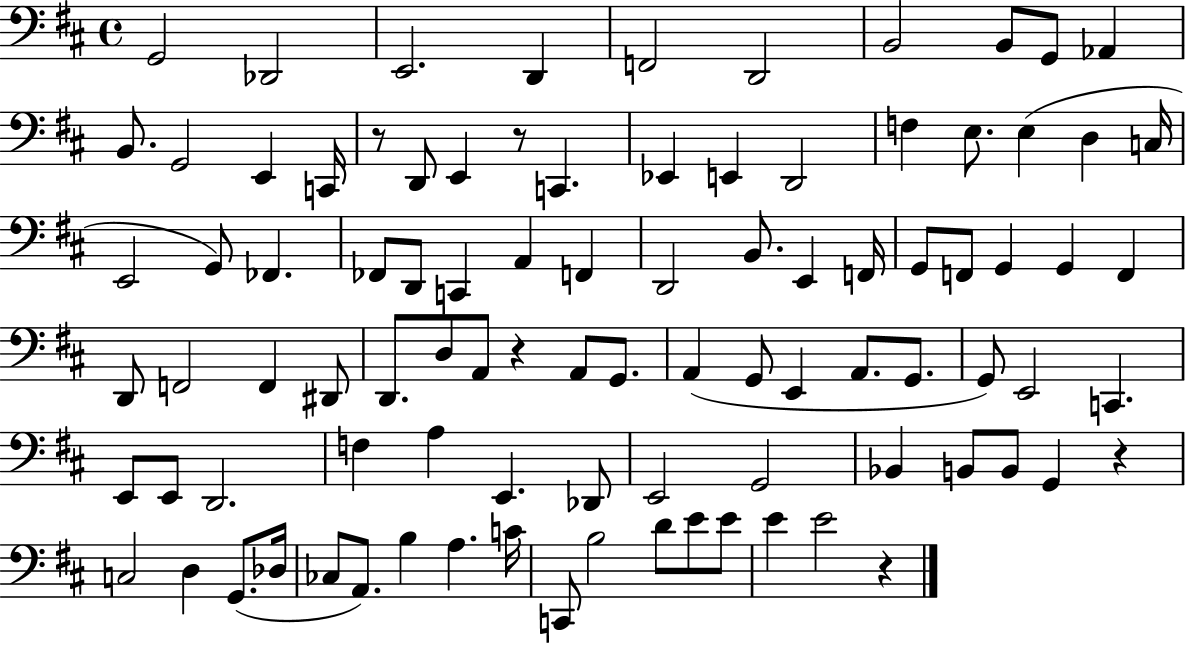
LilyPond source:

{
  \clef bass
  \time 4/4
  \defaultTimeSignature
  \key d \major
  g,2 des,2 | e,2. d,4 | f,2 d,2 | b,2 b,8 g,8 aes,4 | \break b,8. g,2 e,4 c,16 | r8 d,8 e,4 r8 c,4. | ees,4 e,4 d,2 | f4 e8. e4( d4 c16 | \break e,2 g,8) fes,4. | fes,8 d,8 c,4 a,4 f,4 | d,2 b,8. e,4 f,16 | g,8 f,8 g,4 g,4 f,4 | \break d,8 f,2 f,4 dis,8 | d,8. d8 a,8 r4 a,8 g,8. | a,4( g,8 e,4 a,8. g,8. | g,8) e,2 c,4. | \break e,8 e,8 d,2. | f4 a4 e,4. des,8 | e,2 g,2 | bes,4 b,8 b,8 g,4 r4 | \break c2 d4 g,8.( des16 | ces8 a,8.) b4 a4. c'16 | c,8 b2 d'8 e'8 e'8 | e'4 e'2 r4 | \break \bar "|."
}